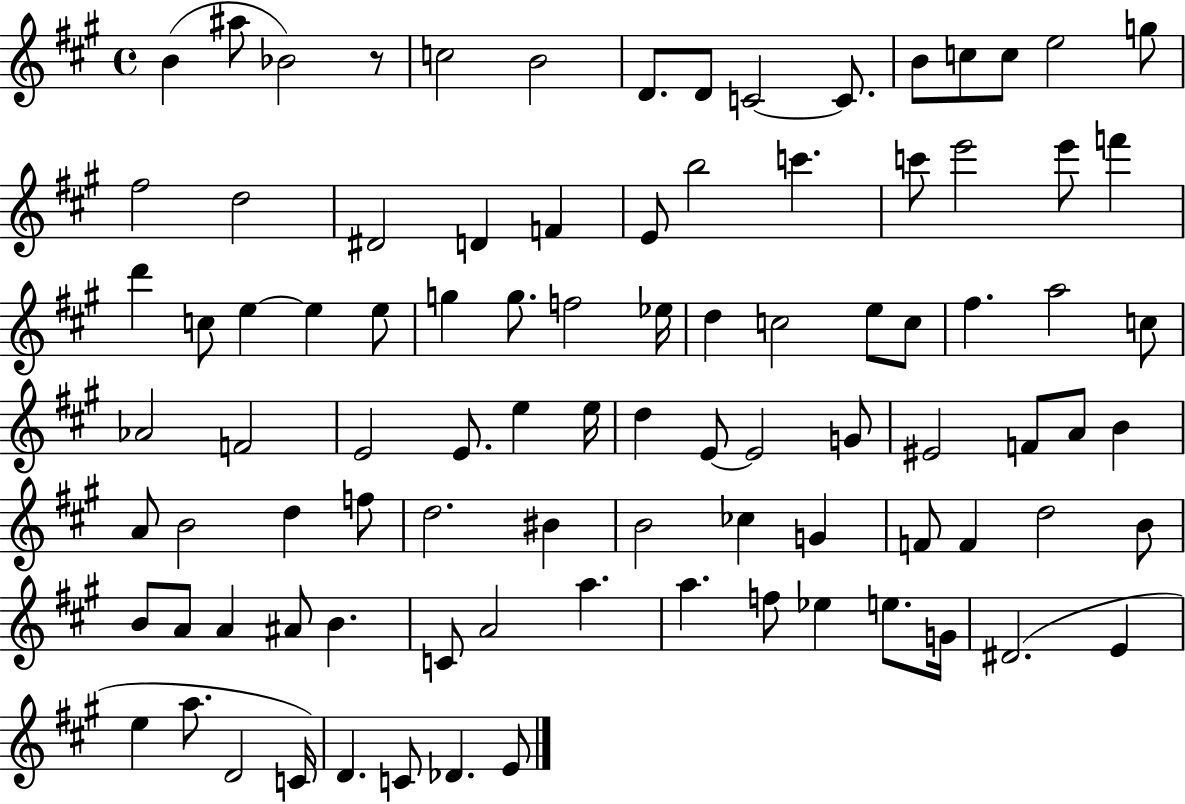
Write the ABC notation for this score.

X:1
T:
M:C
L:1/8
K:A
(B2 ^a _B4) z | =c4 B4 | D3/2 D =C4- =C3/2 | B =c =c e4 =g |
f4 d4 | ^D4 =D2 =F2 | E b4 =c'3 | =c' e'4 e' =f'2 |
d'2 =c e2- e2 e | =g2 =g3/2 =f4 _e/2 | d2 =c4 e =c | f3 a4 =c |
_A4 =F4 | E4 E3/2 e2 e/2 | d2 E- E4 =G | ^E4 =F A B2 |
A B4 d2 =f | d6 ^B2 | B4 _c2 =G2 | =F =F2 d4 B |
B A A2 ^A B3 | =C A4 a3 | a3 =f _e2 =e3/2 =G/2 | (^D6 E2 |
e2 a3/2 D4 =C/2) | D3 =C _D3 E |]